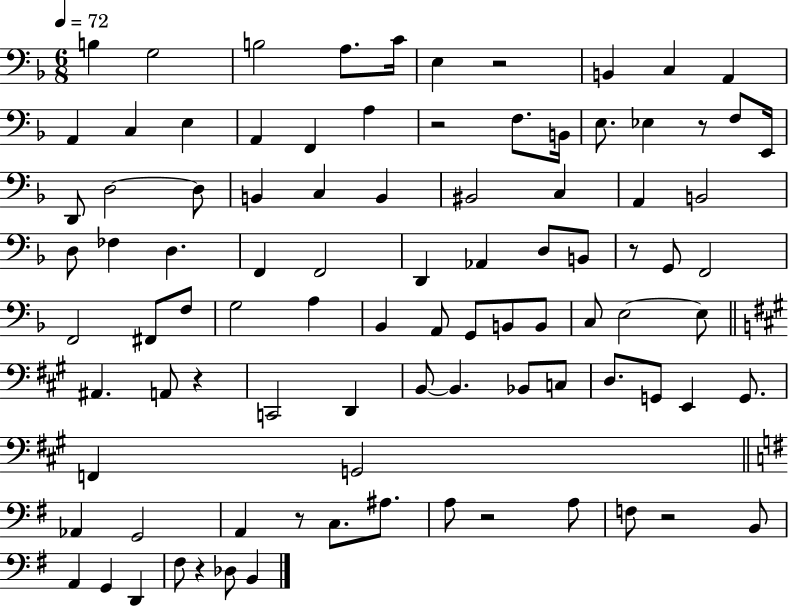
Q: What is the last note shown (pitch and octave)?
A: B2